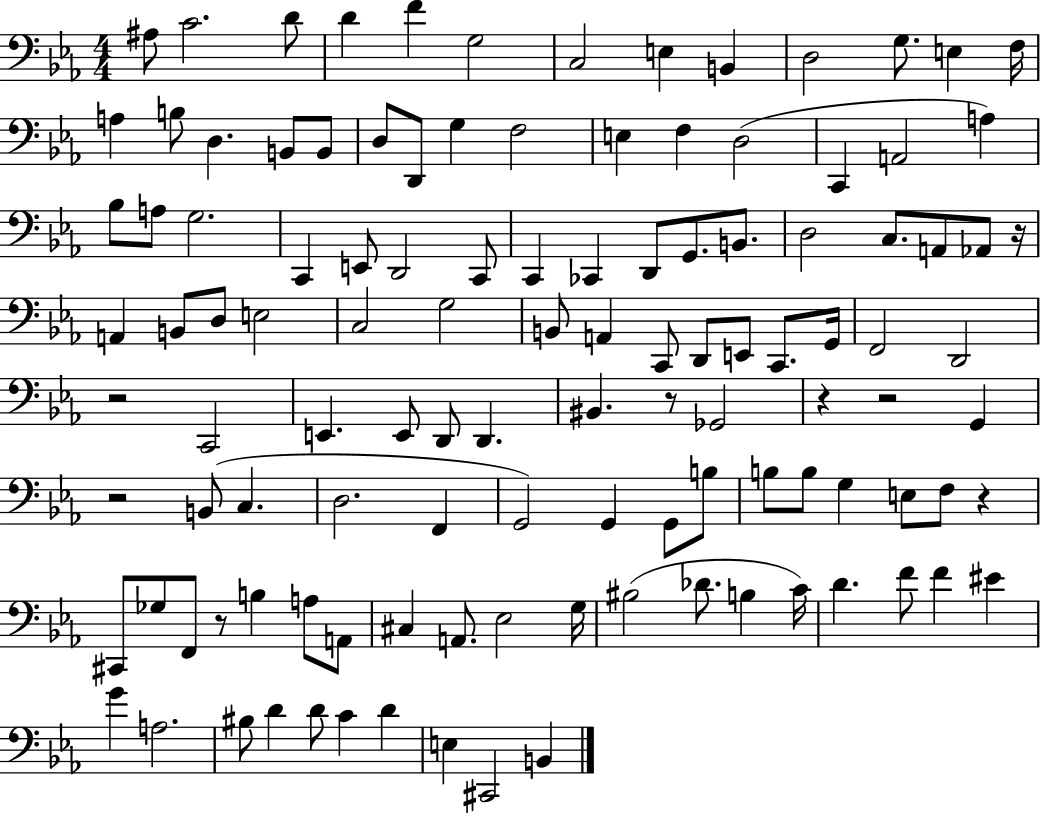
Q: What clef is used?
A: bass